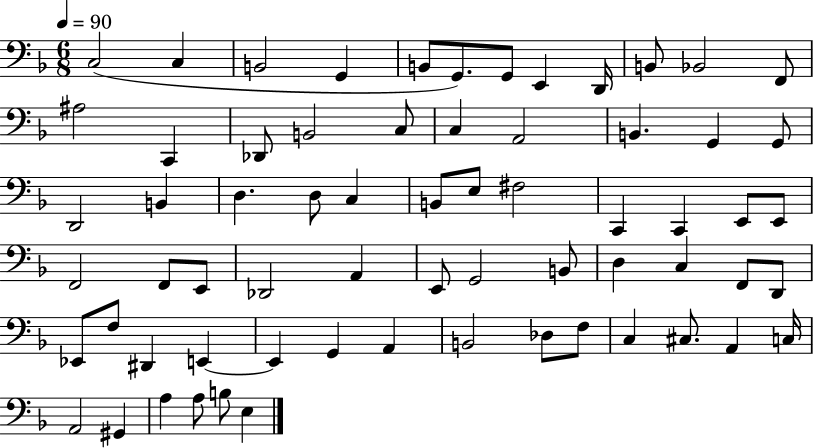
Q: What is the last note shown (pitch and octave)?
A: E3